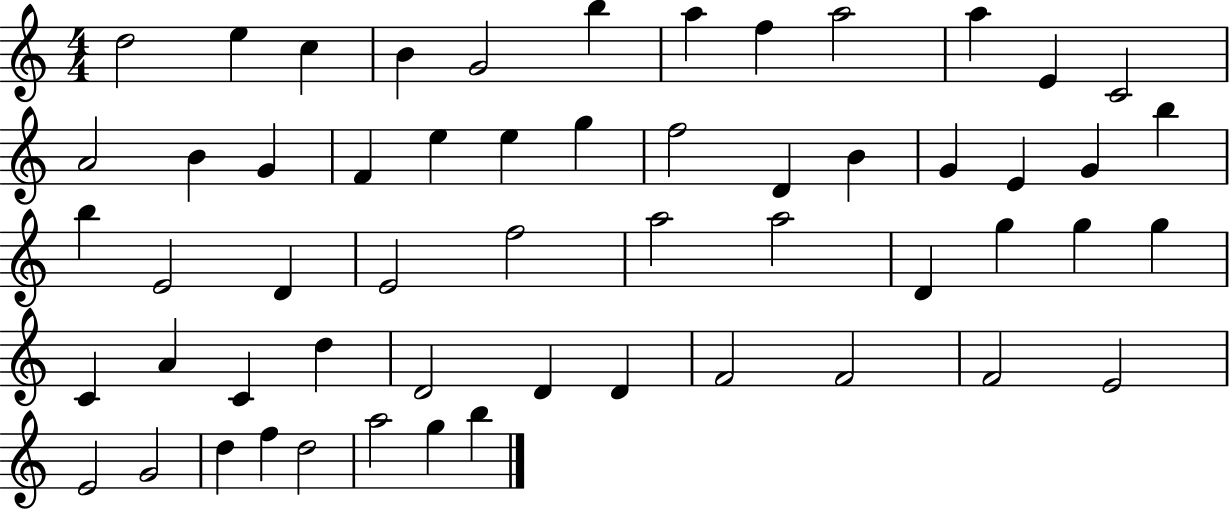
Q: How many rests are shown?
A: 0